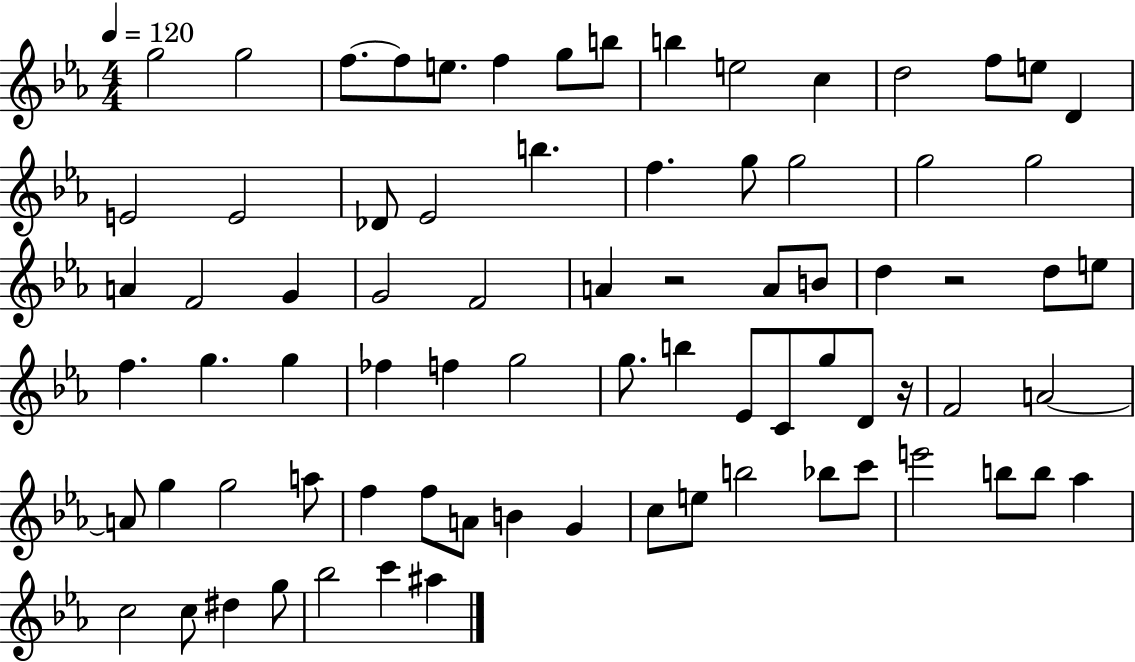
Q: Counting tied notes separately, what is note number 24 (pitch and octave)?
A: G5